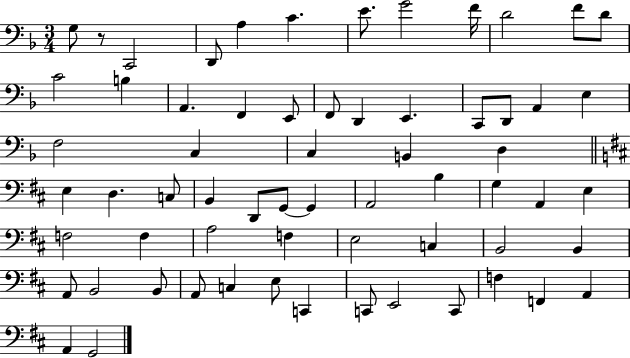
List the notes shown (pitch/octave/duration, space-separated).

G3/e R/e C2/h D2/e A3/q C4/q. E4/e. G4/h F4/s D4/h F4/e D4/e C4/h B3/q A2/q. F2/q E2/e F2/e D2/q E2/q. C2/e D2/e A2/q E3/q F3/h C3/q C3/q B2/q D3/q E3/q D3/q. C3/e B2/q D2/e G2/e G2/q A2/h B3/q G3/q A2/q E3/q F3/h F3/q A3/h F3/q E3/h C3/q B2/h B2/q A2/e B2/h B2/e A2/e C3/q E3/e C2/q C2/e E2/h C2/e F3/q F2/q A2/q A2/q G2/h